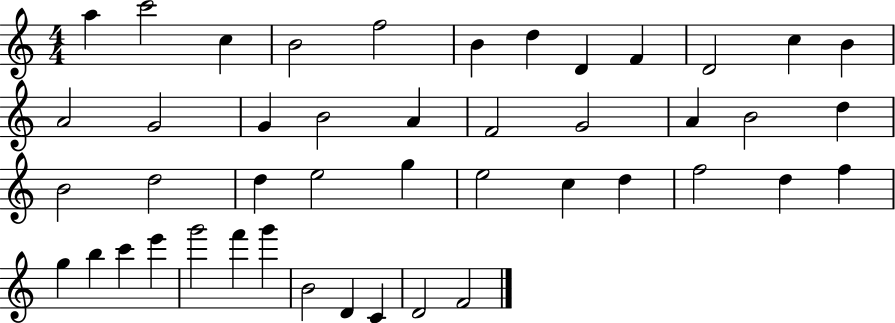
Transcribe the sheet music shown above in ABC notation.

X:1
T:
M:4/4
L:1/8
K:C
a2 c'4 c2 | B4 f4 | B2 d2 D2 F2 | D4 c2 B2 |
A4 G4 | G2 B4 A2 | F4 G4 | A2 B4 d2 |
B4 d4 | d2 e4 g2 | e4 c2 d2 | f4 d2 f2 |
g2 b2 c'2 e'2 | g'4 f'2 g'2 | B4 D2 C2 | D4 F4 |]